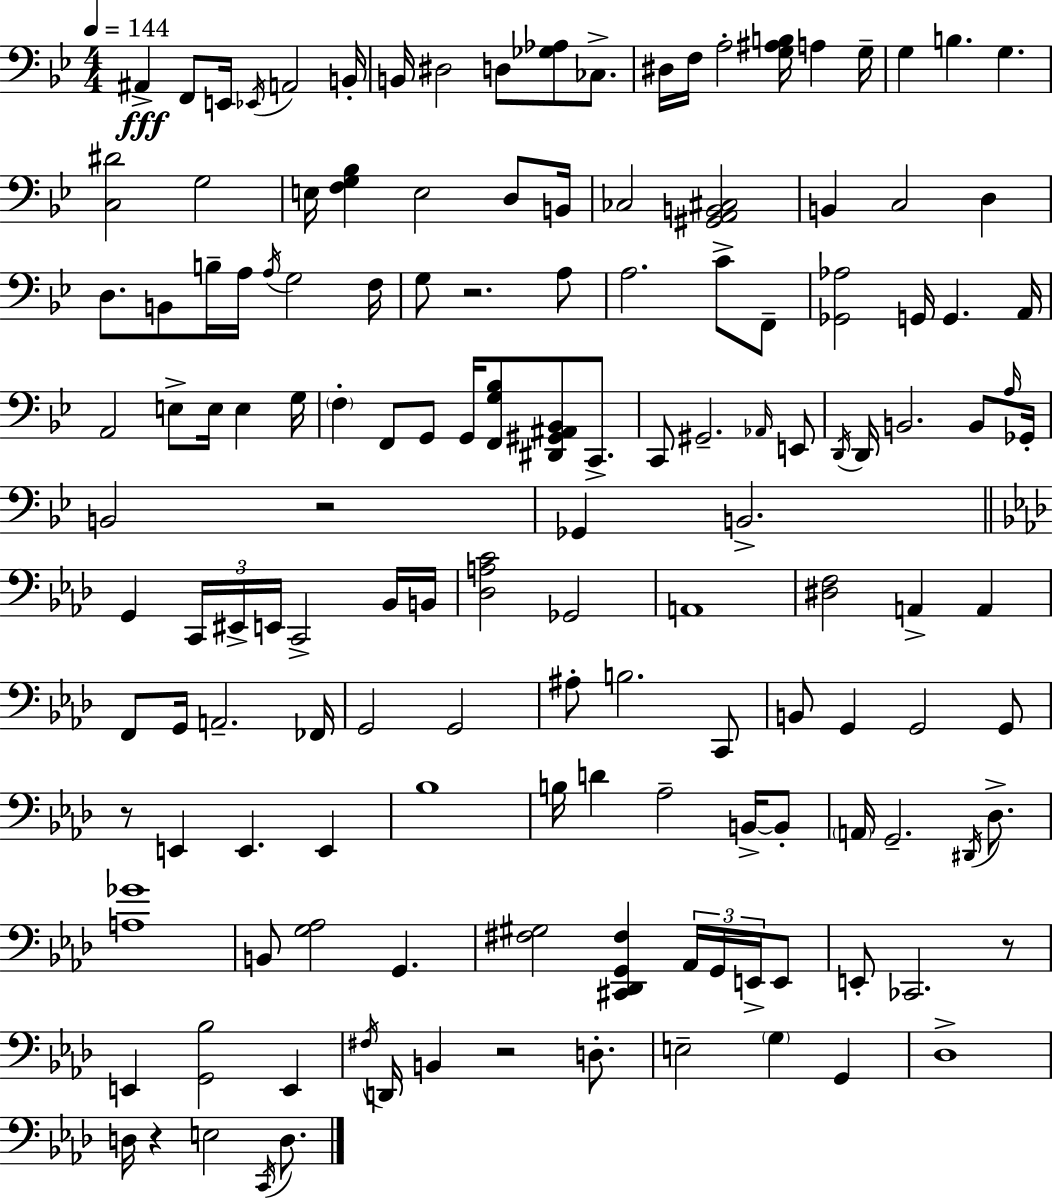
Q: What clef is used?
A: bass